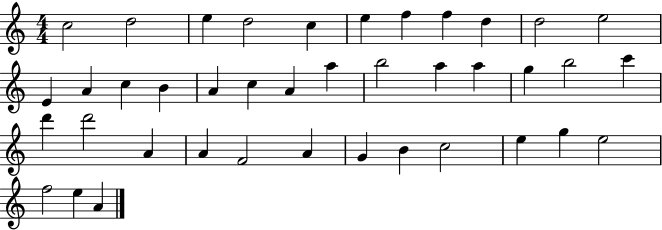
C5/h D5/h E5/q D5/h C5/q E5/q F5/q F5/q D5/q D5/h E5/h E4/q A4/q C5/q B4/q A4/q C5/q A4/q A5/q B5/h A5/q A5/q G5/q B5/h C6/q D6/q D6/h A4/q A4/q F4/h A4/q G4/q B4/q C5/h E5/q G5/q E5/h F5/h E5/q A4/q